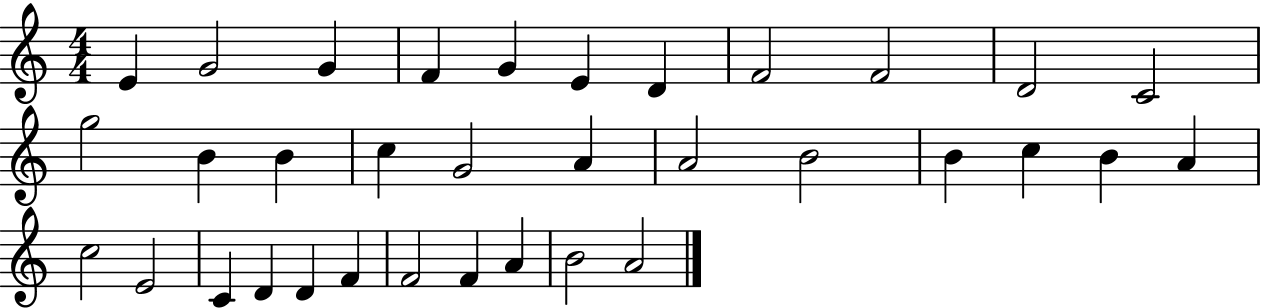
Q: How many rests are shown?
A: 0